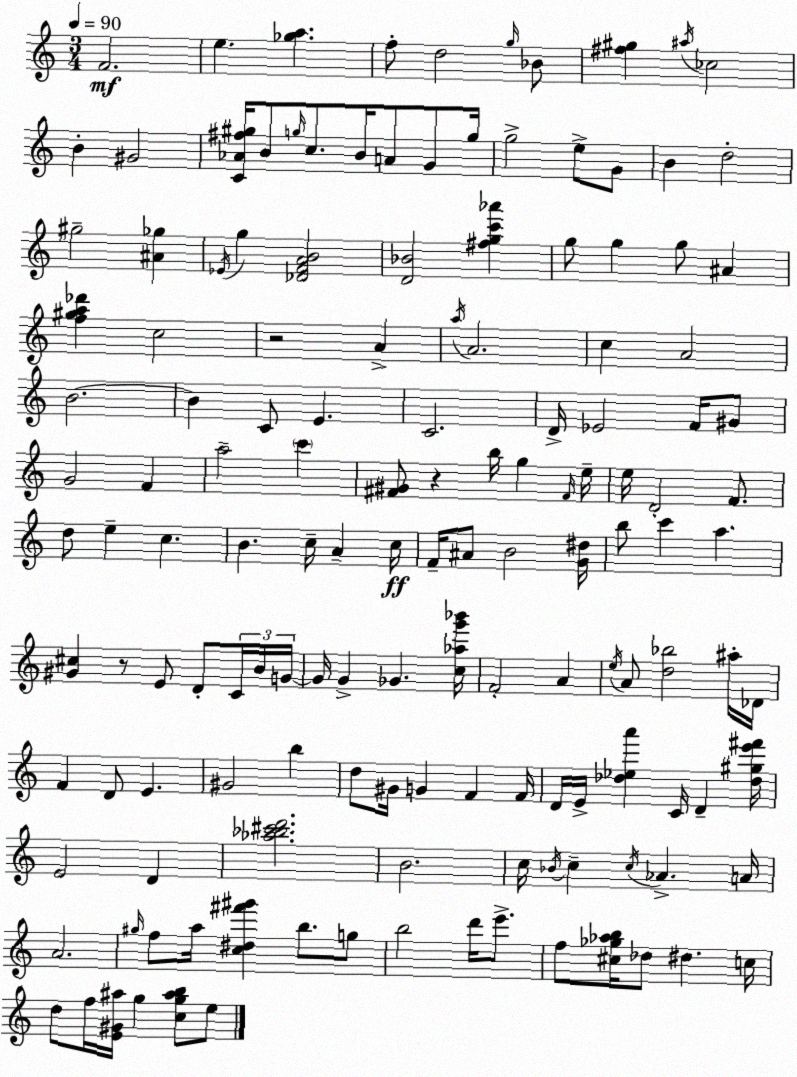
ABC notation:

X:1
T:
M:3/4
L:1/8
Q:1/4=90
K:Am
!mf!F6 | e3 [_ga]3 | .f d4 {g/2} _B | [^f^g]2 {/^a/2} _c4 |
.B2 ^G4 | [C_A^f^g]/2 B {=g/2} c3/2 B/2 =A =G =g/2 | !accent!g4 !accent!e G | B2 .d4 |
!tenuto!^g4 [^A_g]2 | {/_E/2} g2 [_DFAB]4 | [D_B]4 [^fgc'_a']2 | g g2 g ^A2 |
[f^ga_d']2 c4 | z4 !accent!A2 | {/a/2} A6 | c2 A4 |
B6- | B2 C E3 | C6 | !accent!D/2 _E4 F/2 ^G |
G4 F2 | !tenuto!a4 c'2 | [^F^G] z2 b/2 =g2 {^F/2} !tenuto!e/2 | e/2 .D4 F3/2 |
d !tenuto!e2 c3 | B3 !tenuto!c/2 !tenuto!A2 !ff!c/2 | !tenuto!F/2 ^A B4 [G^d]/2 | b c'2 a3 |
[^G^c]2 z E .D (3=C/2 B/2 =G/2- | G/2 !accent!G2 _G3 [c_a=g'_b']/2 | .F4 A2 | {/e/2} A [d_b]4 .^a/2 _D/2 |
F2 D E3 | ^G4 b2 | d ^G/2 =G2 F2 F/2 | D/2 !accent!E/2 [_d_ea']2 C/2 !tenuto!=D2 [_d^g=e'^f']/2 |
E4 D2 | [_a_b^c'd']6 | B6 | c/2 {/_B/2} !tenuto!c2 {/c/2} !accent!_A3 =A/2 |
A6 | {^g/2} f a/2 [c^d^f'^g']2 b3/2 =g | b4 d'/2 !accent!e'3/2 | f [^c_g_ab]/2 _d ^d3 =c/2 |
d f/2 [E^G^a]/2 =g2 [c=g^ab] e |]